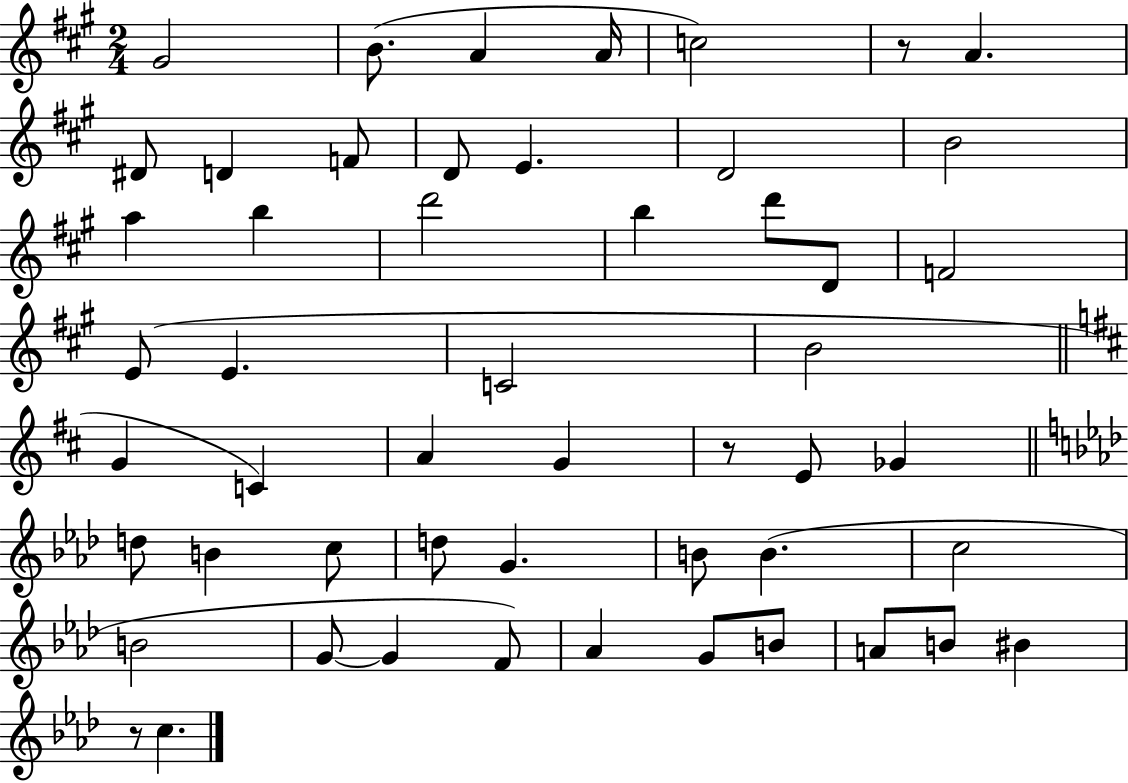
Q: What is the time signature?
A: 2/4